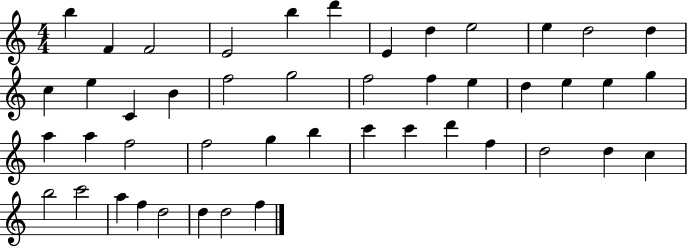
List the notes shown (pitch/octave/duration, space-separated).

B5/q F4/q F4/h E4/h B5/q D6/q E4/q D5/q E5/h E5/q D5/h D5/q C5/q E5/q C4/q B4/q F5/h G5/h F5/h F5/q E5/q D5/q E5/q E5/q G5/q A5/q A5/q F5/h F5/h G5/q B5/q C6/q C6/q D6/q F5/q D5/h D5/q C5/q B5/h C6/h A5/q F5/q D5/h D5/q D5/h F5/q